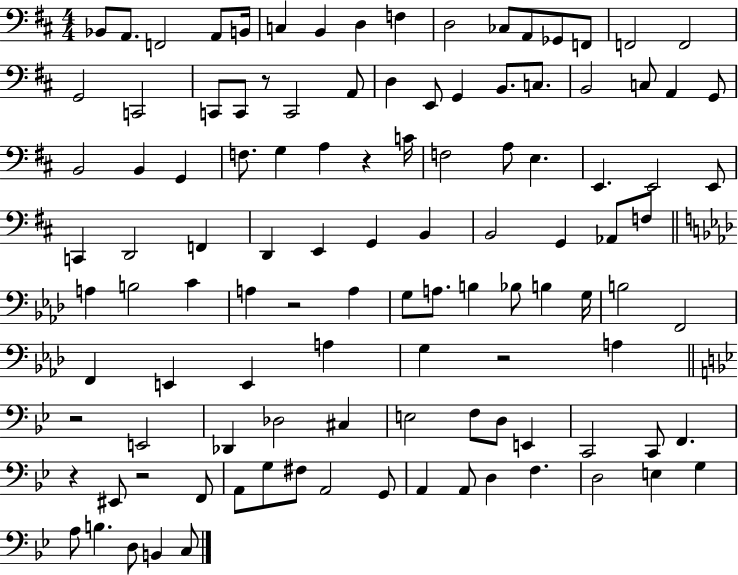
X:1
T:
M:4/4
L:1/8
K:D clef=bass
_B,, A,,3/2 =F,,4 A,, =B,,/2 | =C,2 B,,2 D,2 =F,2 | D,4 _C, A,, _G,, =F,, | =F,,4 =F,,4 |
G,,4 =C,,4 | =C,, =C,, z =C,,4 A,, | D,2 E,, G,,2 B,,3/2 =C,3/2 | B,,4 =C, A,,2 G,, |
B,,4 B,,2 G,,2 | =F,3/2 G,2 A,2 z2 =C/2 | =F,4 A, E,3 | E,,3 E,,4 E,, |
=C,,2 D,,4 =F,,2 | D,,2 E,,2 G,,2 B,,2 | B,,4 G,,2 _A,, =F, ||
K:Ab clef=bass
=A,2 =B,4 C2 | =A,2 z4 =A,2 | G, =A,3/2 =B,2 _B, =B,2 G,/2 | =B,4 F,,4 |
F,,2 =E,,2 =E,,2 =A,2 | G,2 z4 =A,2 ||
K:Gm clef=bass
z4 =E,,4 | _D,,2 _D,4 ^C,2 | =E,4 F, D, =E,,2 | C,,4 C,, F,,3 |
z2 ^E,, z4 F,, | A,, G, ^F, A,,4 G,, | A,,2 A,, D,2 F,3 | D,4 =E,2 G,2 |
A, =B,3 D, =B,,2 C, |]